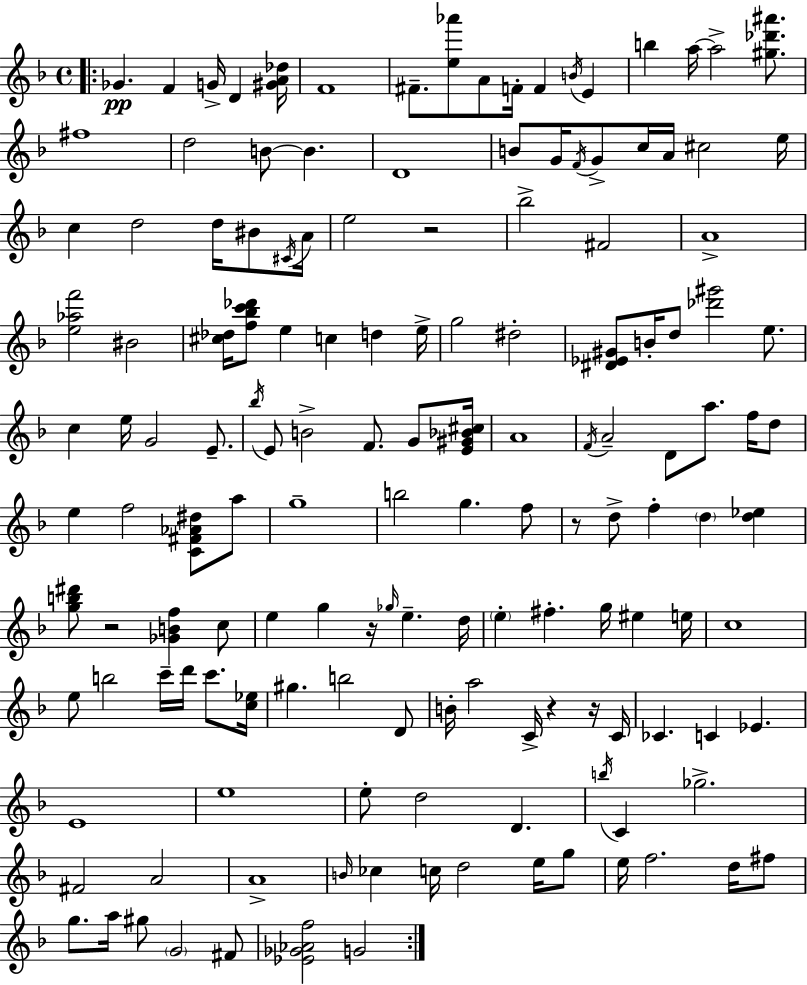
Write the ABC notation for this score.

X:1
T:
M:C
L:1/8
K:Dm
|: !pp!_G3 F2 !accent!=G/2 D2 [^GA_d]/2 | F8 | !tenuto!^F3/2 [e_a'] =A .=F/2 =F2 {/=B/2} E2 | =b2 a/2- !accent!a4 [^g_d'^a']3/2 |
^f8 | d4 =B- =B3 | D8 | =B G/2 {/F/2} !accent!G c/2 A/2 ^c4 e/2 |
c2 d4 d/2 ^B {/^C/2} A/2 | e4 z4 | !accent!b4 ^F4 | !accent!A8 |
[e_af']4 ^B4 | [^c_d]/2 [fb=c'_d'] e2 =c2 =d2 !accent!e/2 | g4 .^d4 | [^D_E^G] .=B/2 =d [_d'^g']4 =e3/2 |
c2 e/2 G4 !tenuto!E3/2 | {/b/2} E !accent!=B4 F3/2 G [E^G_B^c]/2 | A8 | {/F/2} !tenuto!A4 D a3/2 f/2 d |
e2 f4 [C^F_A^d] =a | !tenuto!g8 | =b4 g3 f | z !accent!d .f2 d2 [d_e]2 |
[g=b^d'] z4 [_G=Bf]2 c | e2 g2 z/2 {_g/2} !tenuto!e3 d/2 | .e2 .^f3 g/2 ^e2 =e/2 | c8 |
e =b4 !tenuto!c'/2 d'/2 c'3/2 [c_e]/2 | ^g3 =b4 D | .=B/2 a4 !accent!C/2 z2 z/2 C/2 | _C3 =C2 _E3 |
E8 | e8 | .e d4 D3 | {/=b/2} C2 !accent!_g6 |
^F4 A4 | !accent!A8 | {=B/2} _c2 =c/2 d4 e/2 g | e/2 f6 d/2 ^f |
g3/2 a/2 ^g =G4 ^F | [_E_G_Af]4 =G4 :|